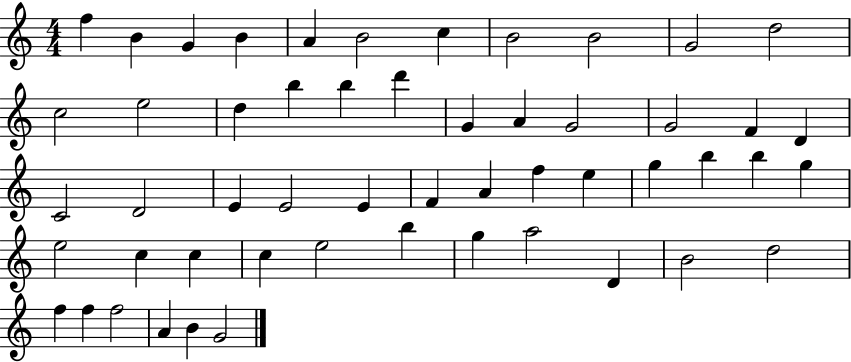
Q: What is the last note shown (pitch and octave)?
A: G4